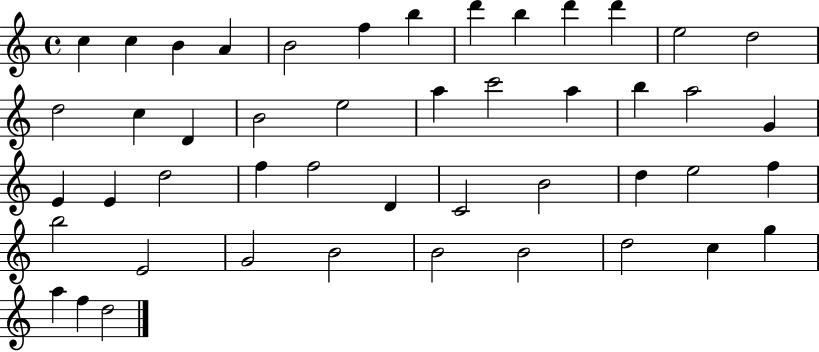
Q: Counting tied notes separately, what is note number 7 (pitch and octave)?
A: B5